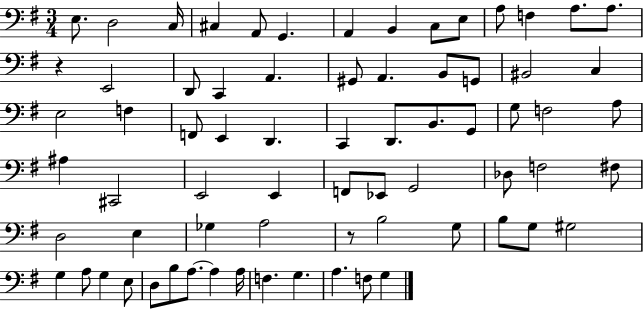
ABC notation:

X:1
T:
M:3/4
L:1/8
K:G clef=bass
E,3/2 D,4 C,/2 | ^C,2 A,, G,,3 | A,,2 B,,2 C, E, | A, =F,2 A,3/2 A,3/2 |
z2 E,,4 | D,, C,,2 A,,3 | ^G,, A,,3 B,, =G,, | ^B,,4 C,2 |
E,4 =F,2 | =F,, E,,2 D,,3 | C,,2 D,,3/2 B,,3/2 G,, | G, =F,4 A, |
^A,2 ^C,,4 | E,,4 E,,2 | =F,, _E,, G,,4 | _D, =F,4 ^F, |
D,4 E,2 | _G,2 A,4 | z B,4 G, | B, G, ^G,4 |
G,2 A, G,2 E, | D, B, A,3/2- A,2 A,/2 | =F,3 G,3 | A,3 =F, G,2 |]